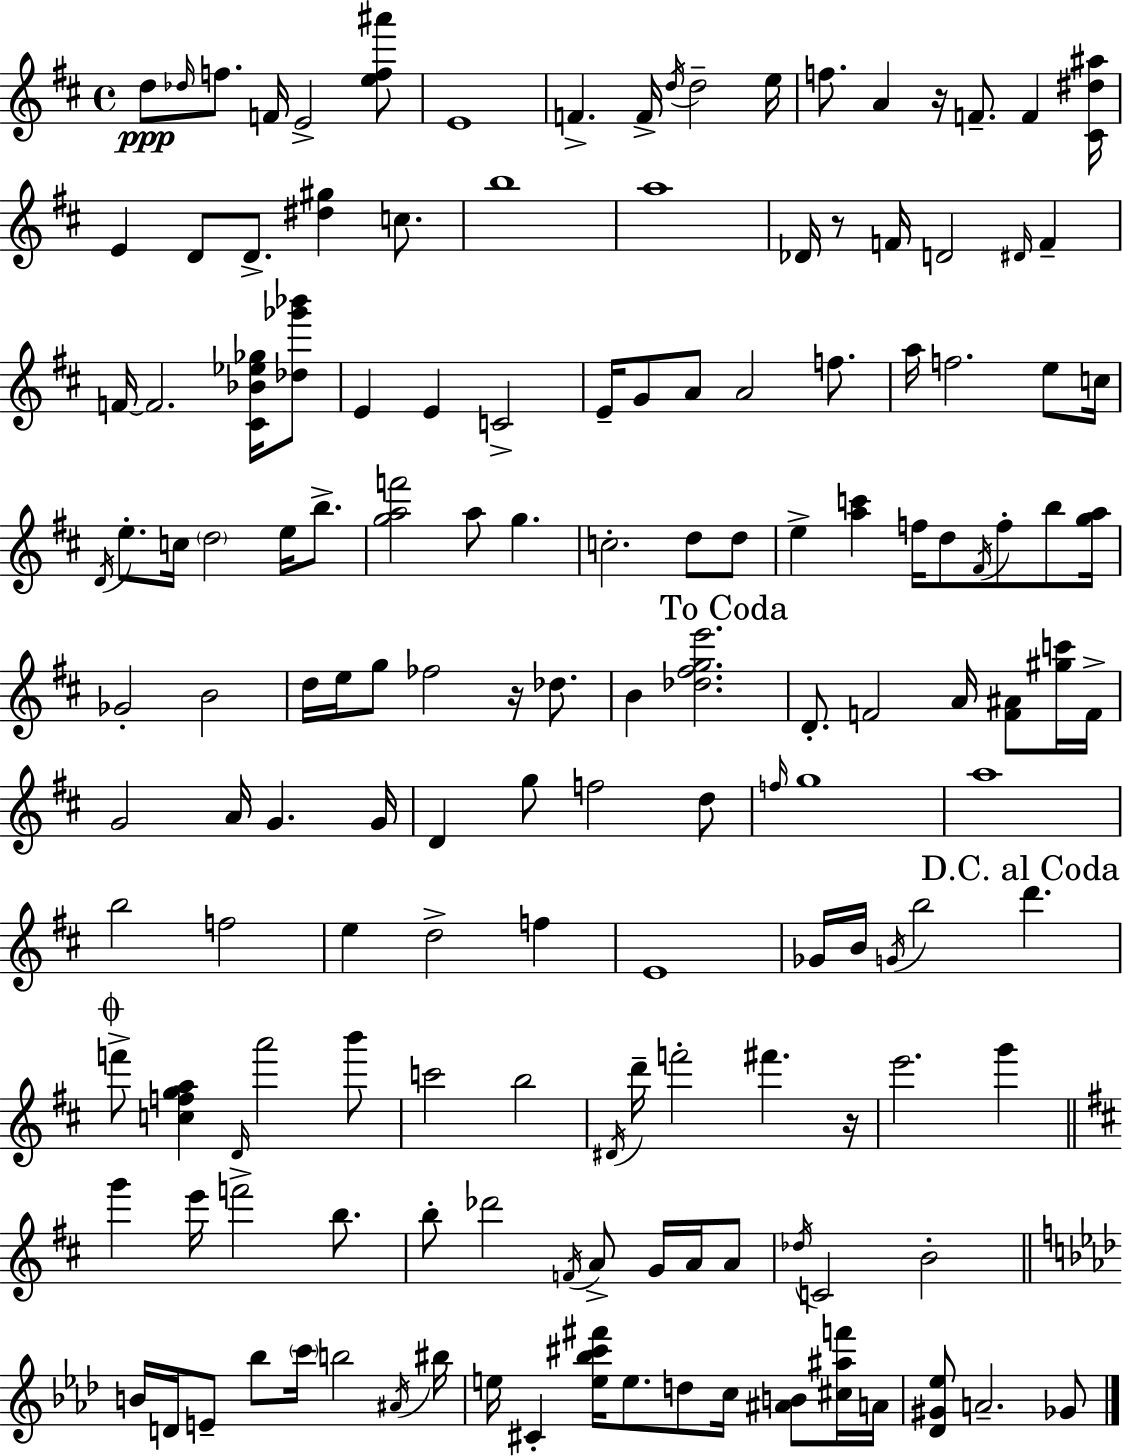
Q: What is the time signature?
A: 4/4